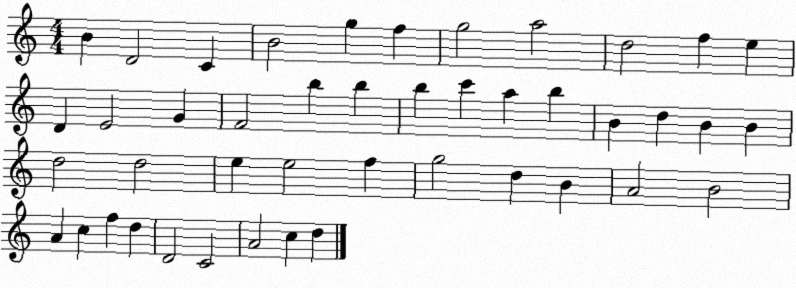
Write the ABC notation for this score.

X:1
T:
M:4/4
L:1/8
K:C
B2 D4 C2 | B4 g2 f2 | g4 a4 | d4 f2 e2 |
D2 E4 G2 | F4 b2 b2 | b2 c'2 a2 b2 | B2 d2 B2 B2 |
d4 d4 | e2 e4 f2 | g4 d2 B2 | A4 B4 |
A2 c2 f2 d2 | D4 C4 | A4 c2 d2 |]